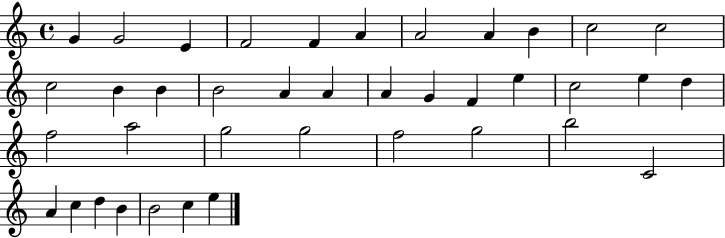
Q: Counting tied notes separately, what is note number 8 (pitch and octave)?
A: A4